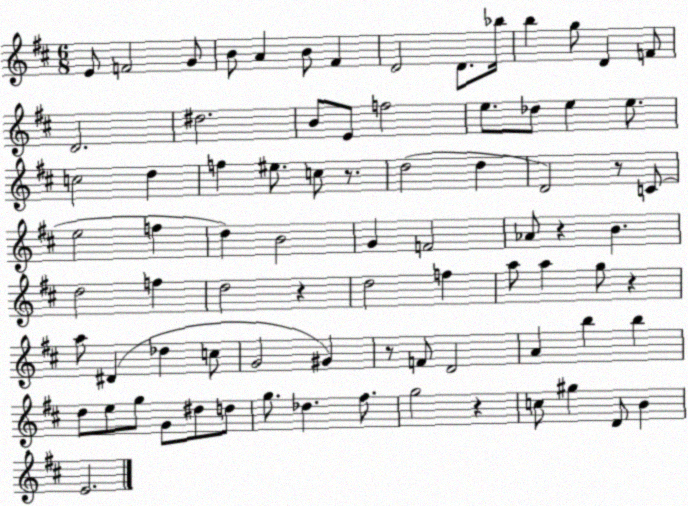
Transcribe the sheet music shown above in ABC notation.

X:1
T:
M:6/8
L:1/8
K:D
E =F4 G | B A2 B F2 | D4 D3/2 _b/2 | b2 g D2 =F |
D6 | ^d6 | B E =f4 | e3/2 _d e2 e3/2 |
=c4 d2 | =f2 ^e3/2 =c z3/2 | (d4 d2 | D4) z (=C |
e4 =f2 | d2) B4 | G2 =F4 | _A z2 B3 |
d4 =f2 | d4 z2 | d4 =f2 | a a2 g z2 |
a (^D2 _d2 =c | G4 ^G2) | z =F D4 | A2 b2 b2 |
d e g G ^d =d | g3/2 _d3 f3/2 | g4 z2 | =c ^g2 D B2 |
E6 |]